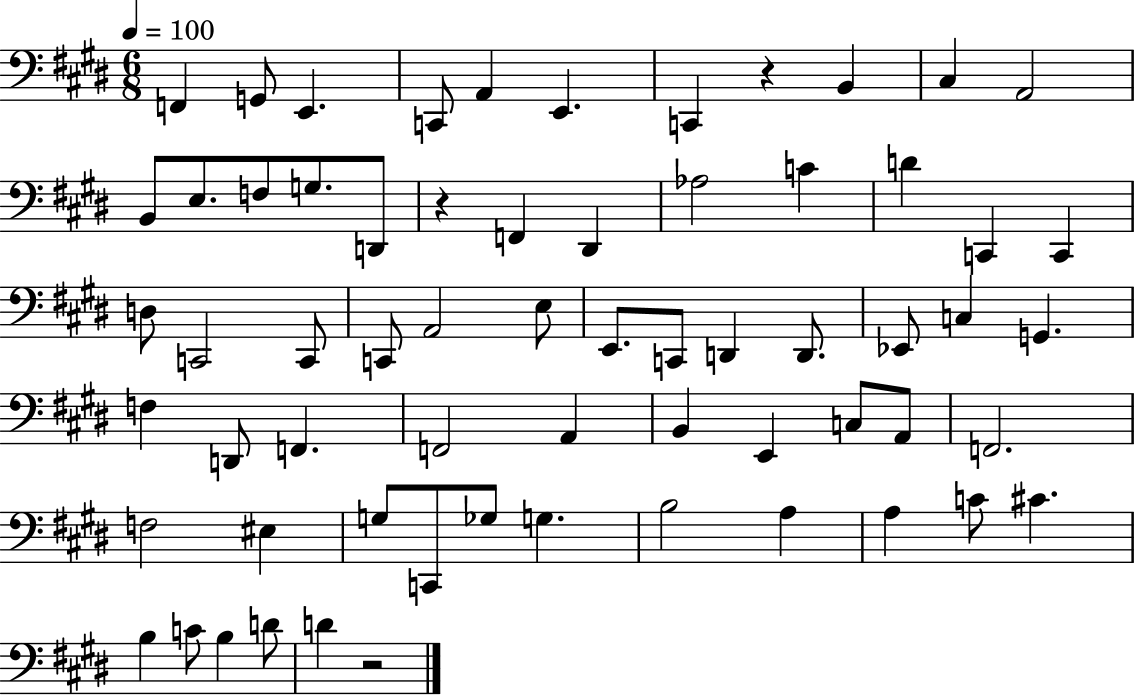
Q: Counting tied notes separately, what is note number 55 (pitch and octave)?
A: C4